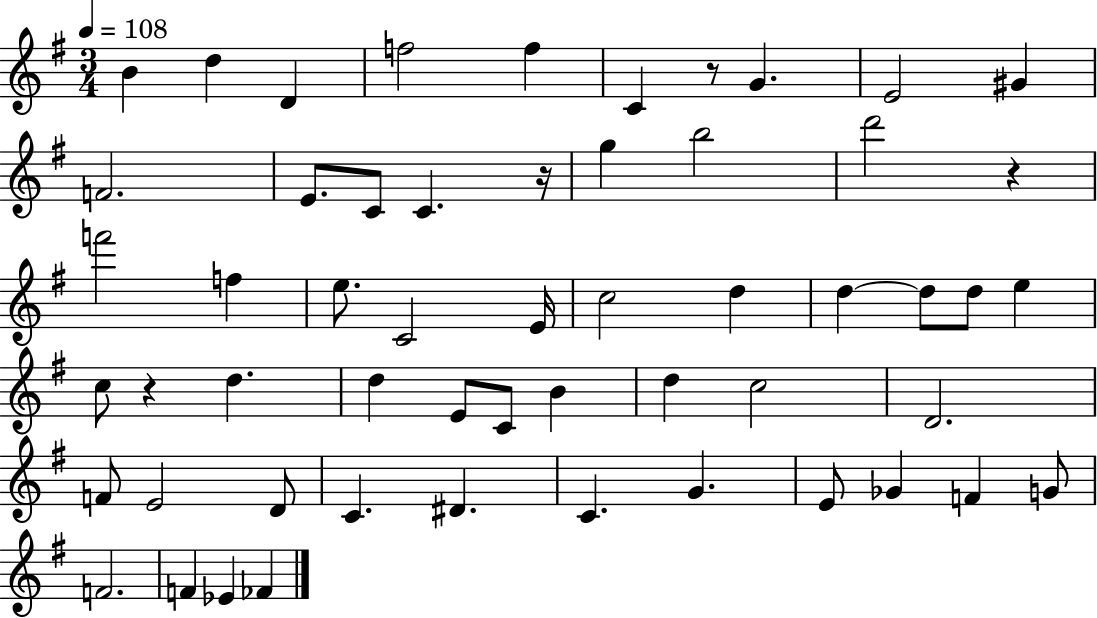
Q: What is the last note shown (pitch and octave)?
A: Fb4